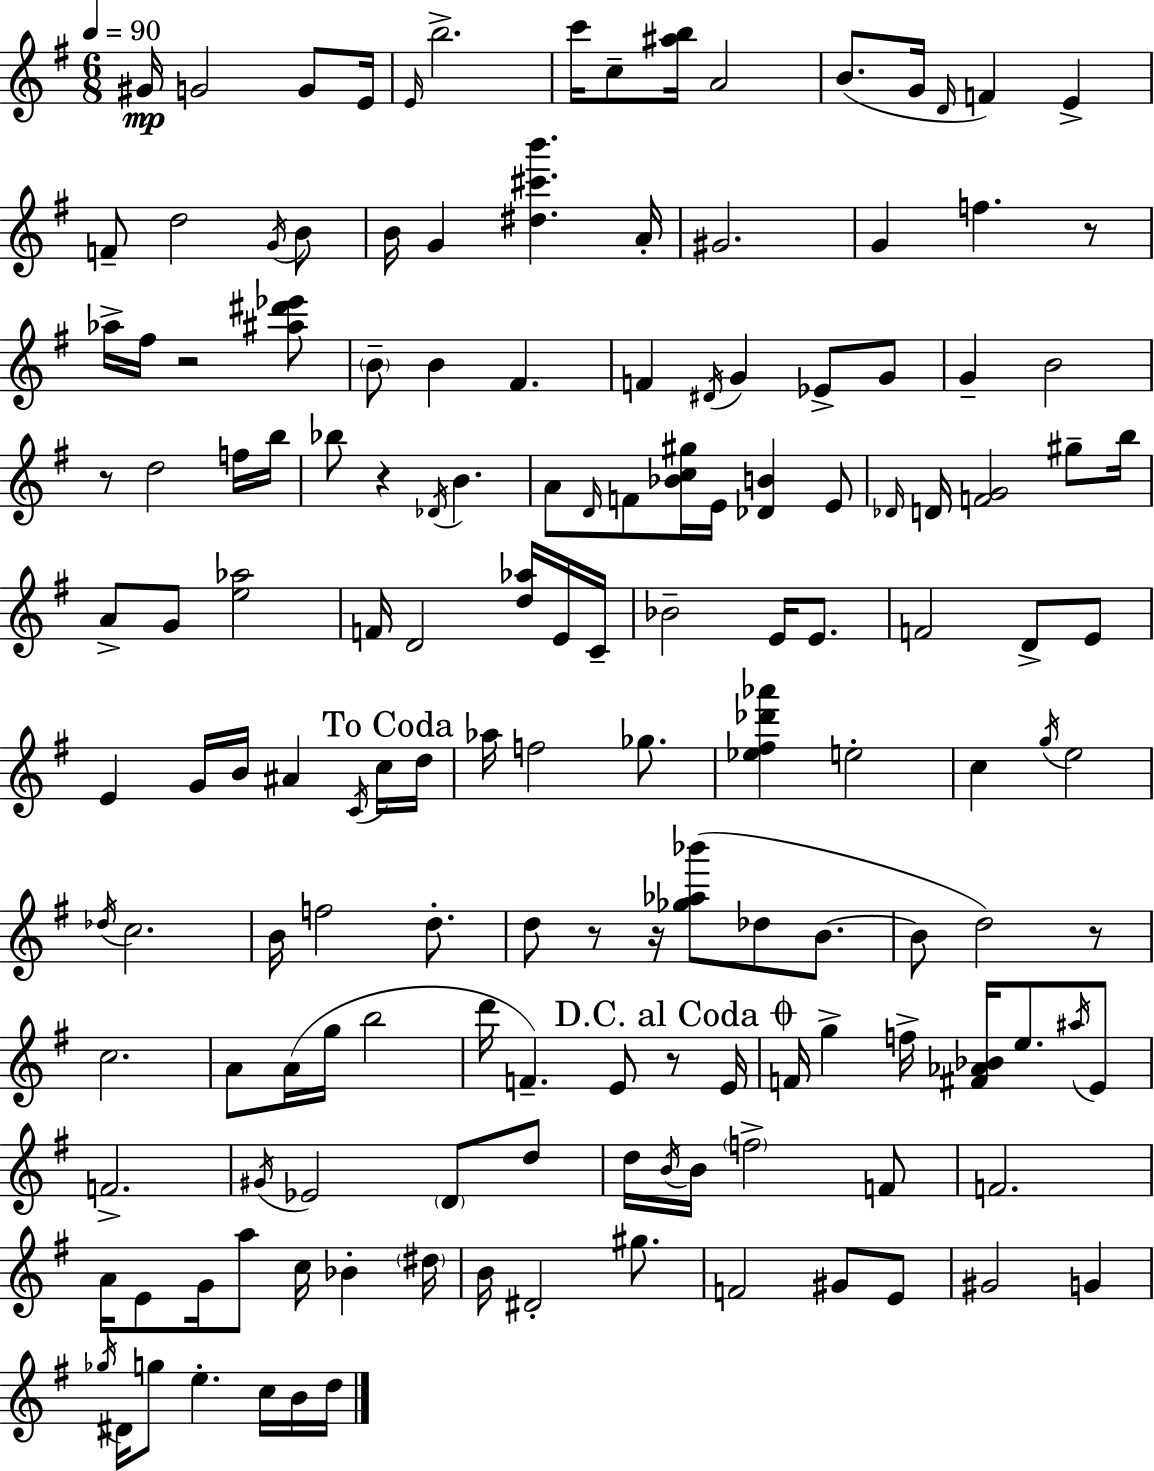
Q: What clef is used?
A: treble